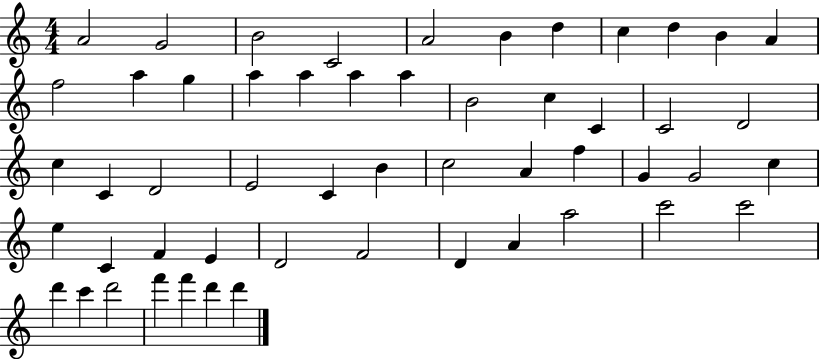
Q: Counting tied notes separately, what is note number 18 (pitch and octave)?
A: A5